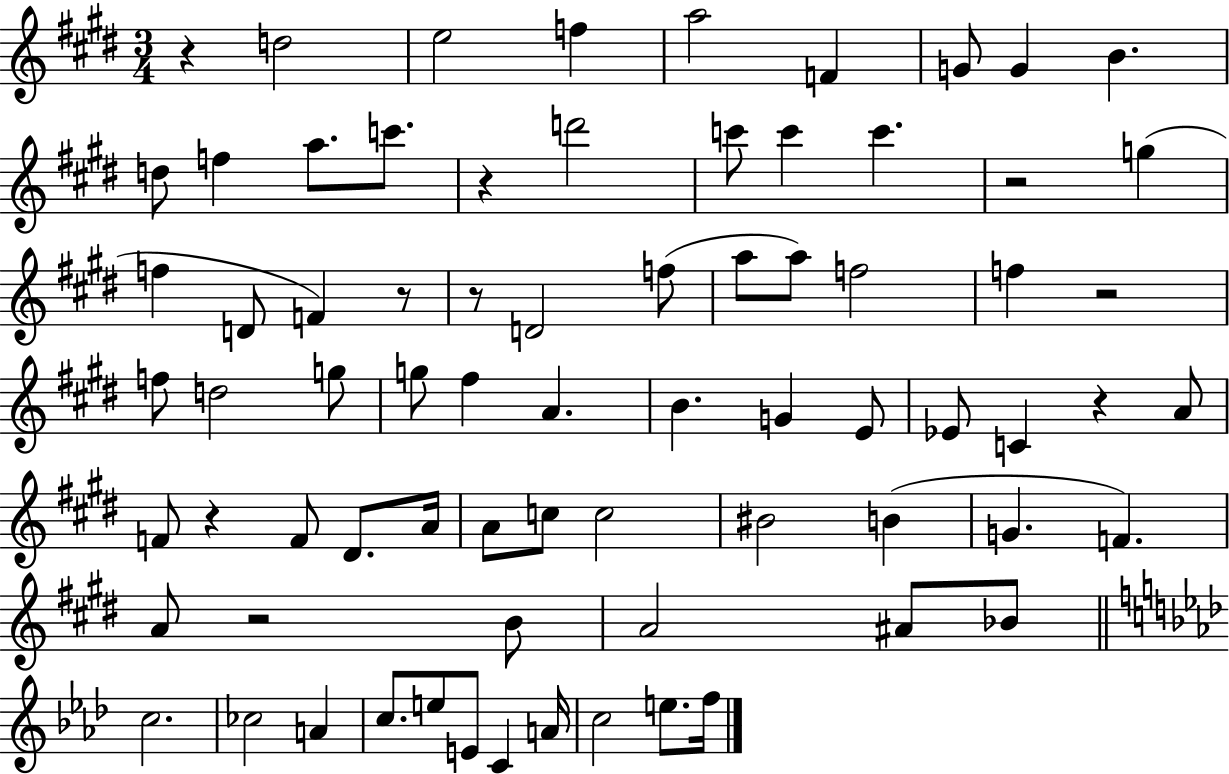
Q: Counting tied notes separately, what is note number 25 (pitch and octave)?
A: F5